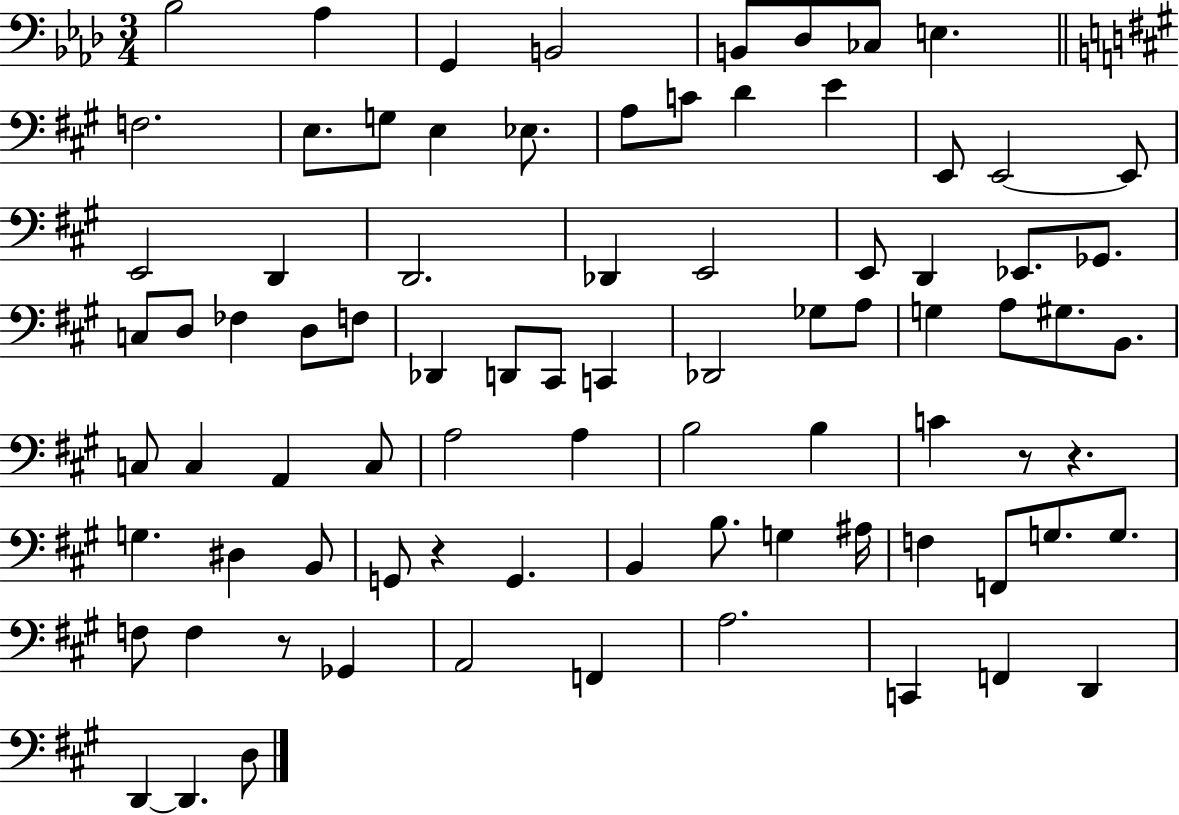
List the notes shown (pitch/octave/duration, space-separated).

Bb3/h Ab3/q G2/q B2/h B2/e Db3/e Cb3/e E3/q. F3/h. E3/e. G3/e E3/q Eb3/e. A3/e C4/e D4/q E4/q E2/e E2/h E2/e E2/h D2/q D2/h. Db2/q E2/h E2/e D2/q Eb2/e. Gb2/e. C3/e D3/e Fb3/q D3/e F3/e Db2/q D2/e C#2/e C2/q Db2/h Gb3/e A3/e G3/q A3/e G#3/e. B2/e. C3/e C3/q A2/q C3/e A3/h A3/q B3/h B3/q C4/q R/e R/q. G3/q. D#3/q B2/e G2/e R/q G2/q. B2/q B3/e. G3/q A#3/s F3/q F2/e G3/e. G3/e. F3/e F3/q R/e Gb2/q A2/h F2/q A3/h. C2/q F2/q D2/q D2/q D2/q. D3/e